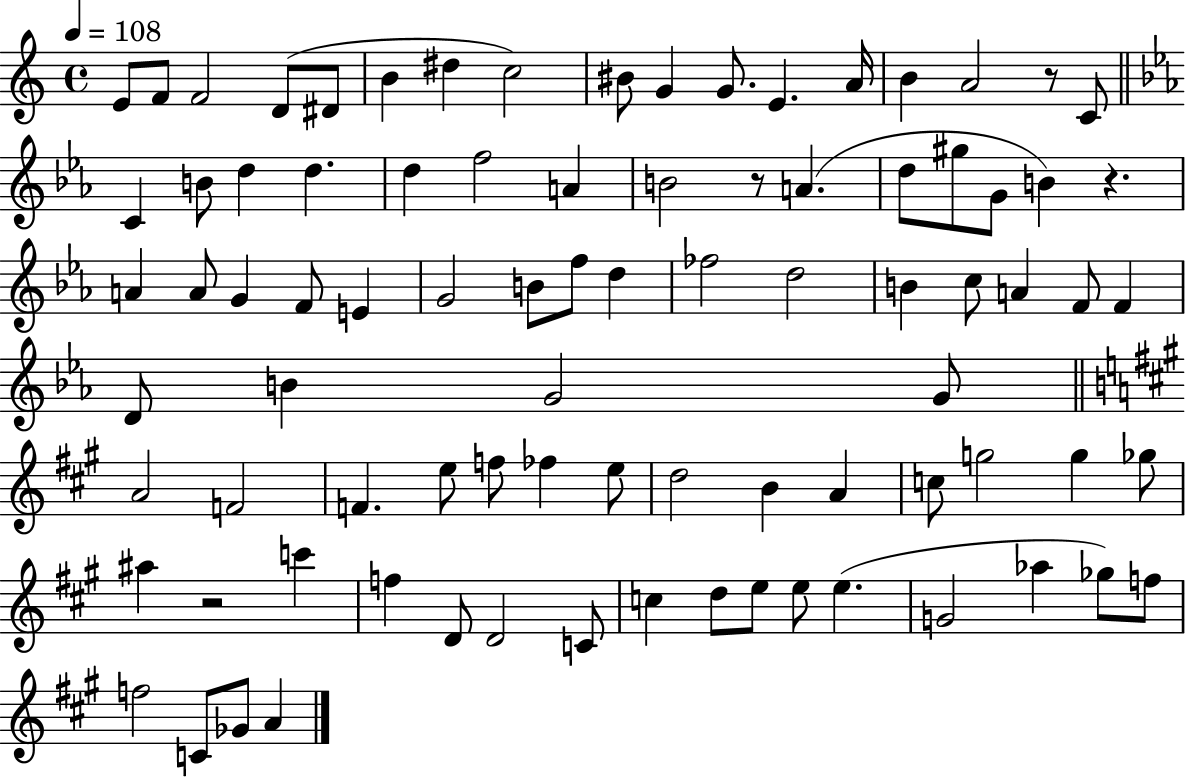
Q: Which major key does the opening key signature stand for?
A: C major